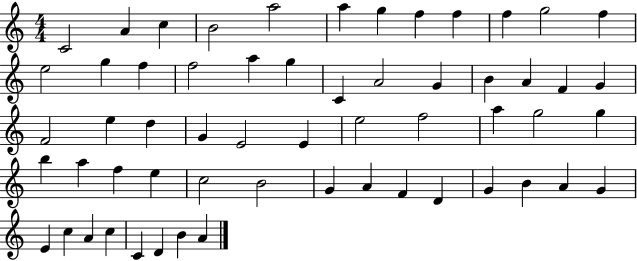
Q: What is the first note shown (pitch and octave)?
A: C4